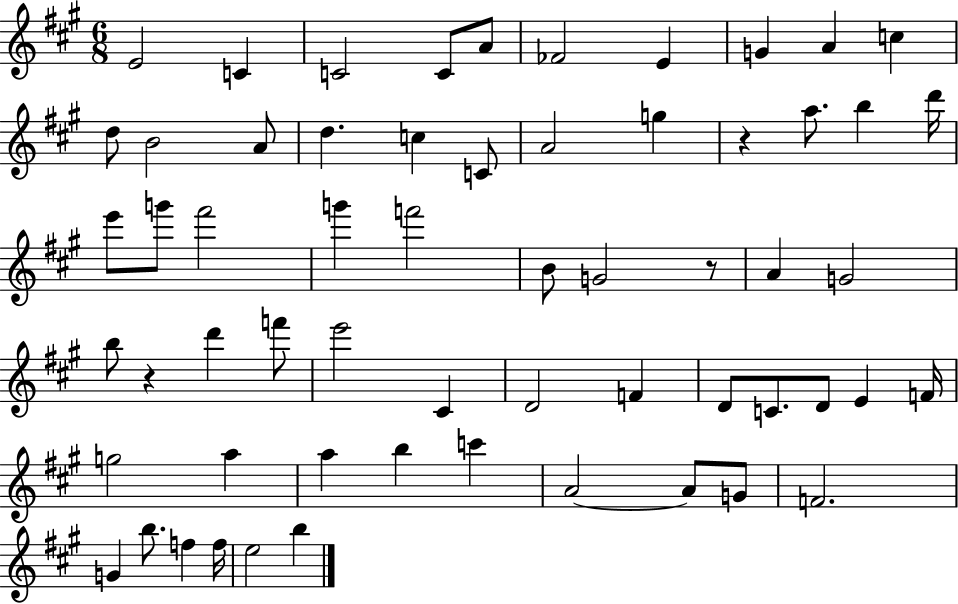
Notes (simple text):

E4/h C4/q C4/h C4/e A4/e Fb4/h E4/q G4/q A4/q C5/q D5/e B4/h A4/e D5/q. C5/q C4/e A4/h G5/q R/q A5/e. B5/q D6/s E6/e G6/e F#6/h G6/q F6/h B4/e G4/h R/e A4/q G4/h B5/e R/q D6/q F6/e E6/h C#4/q D4/h F4/q D4/e C4/e. D4/e E4/q F4/s G5/h A5/q A5/q B5/q C6/q A4/h A4/e G4/e F4/h. G4/q B5/e. F5/q F5/s E5/h B5/q